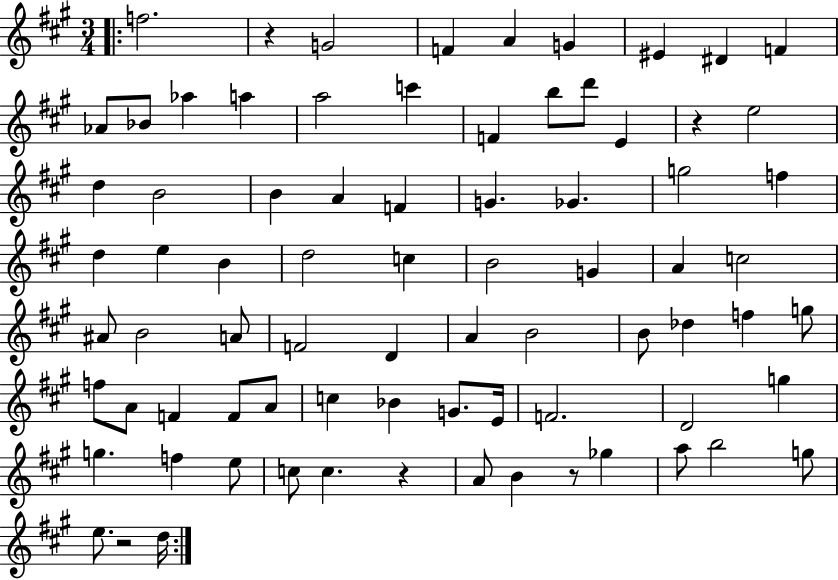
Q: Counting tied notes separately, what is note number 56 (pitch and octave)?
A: G4